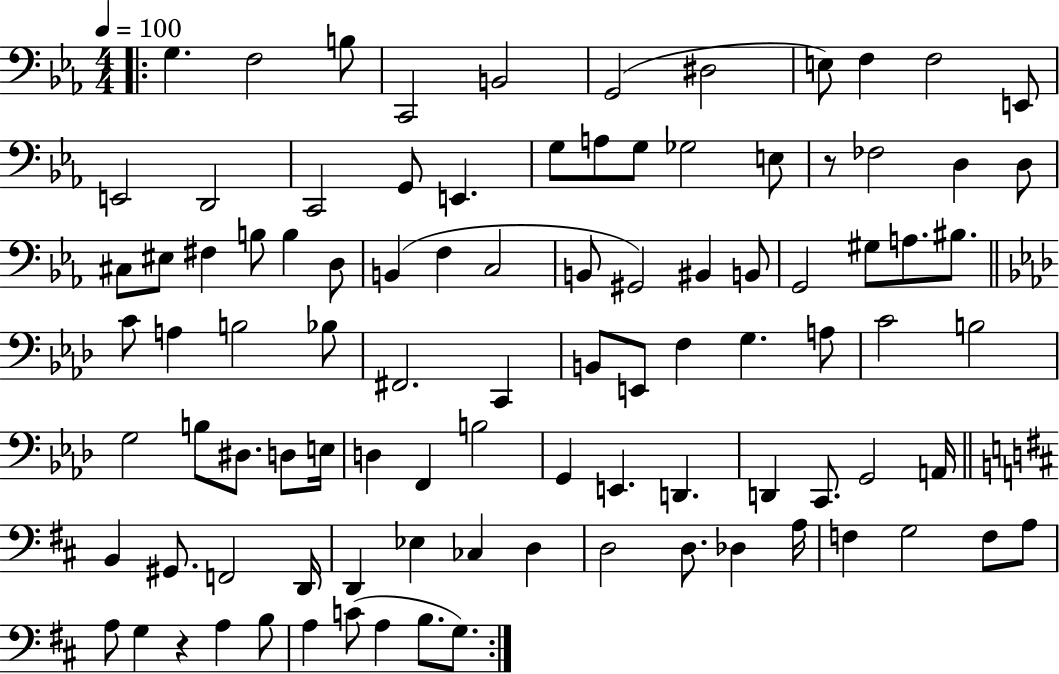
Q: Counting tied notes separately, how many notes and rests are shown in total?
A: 96